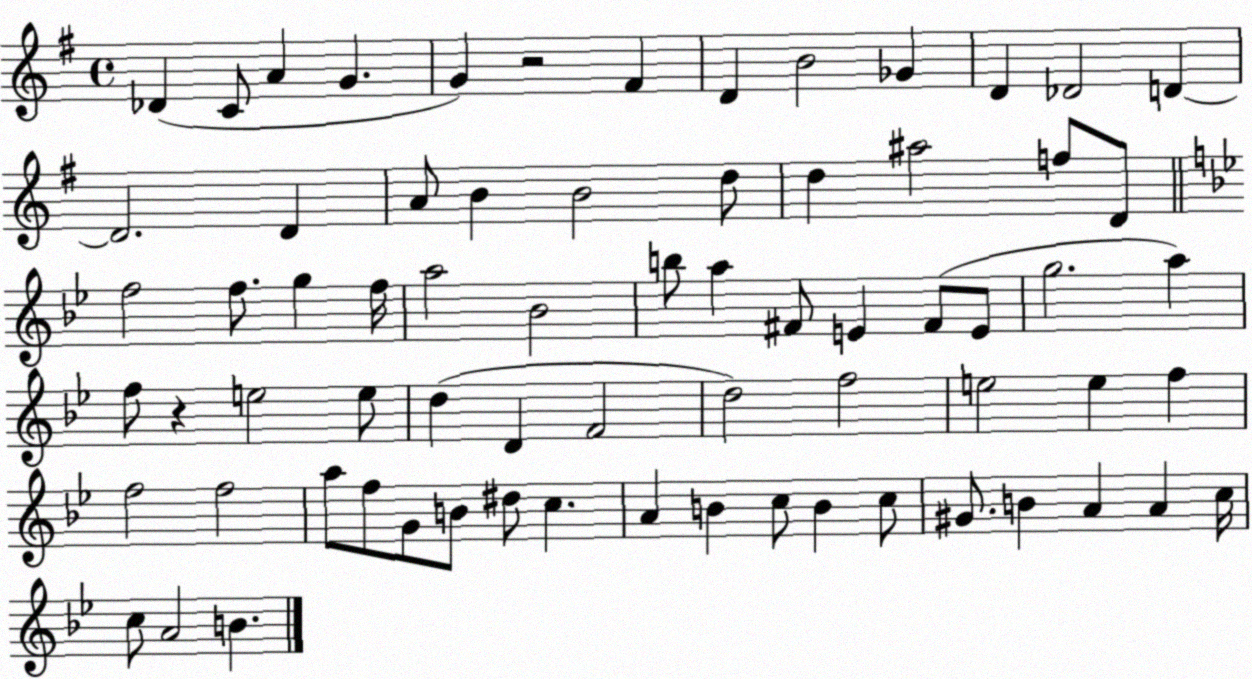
X:1
T:
M:C
L:1/8
K:G
(_D2 C A2 G3 | G2) z4 F2 | D2 B4 _G2 | D2 _D4 =D2- |
D6 D2 | A B2 B4 d | d2 ^a4 =f D ||
K:Bb
f4 f3/2 g2 f/2 | a4 B4 | =b a2 ^F =E2 (^F =E | g6 a2) |
f z2 =e4 =e | (d2 D2 F4 | d4) f4 | =e4 =e2 f2 |
f4 f4 | a f G =B ^d c3 | A2 =B2 c =B2 c | ^G3/2 =B2 A2 A2 c/2 |
c A4 =B3 |]